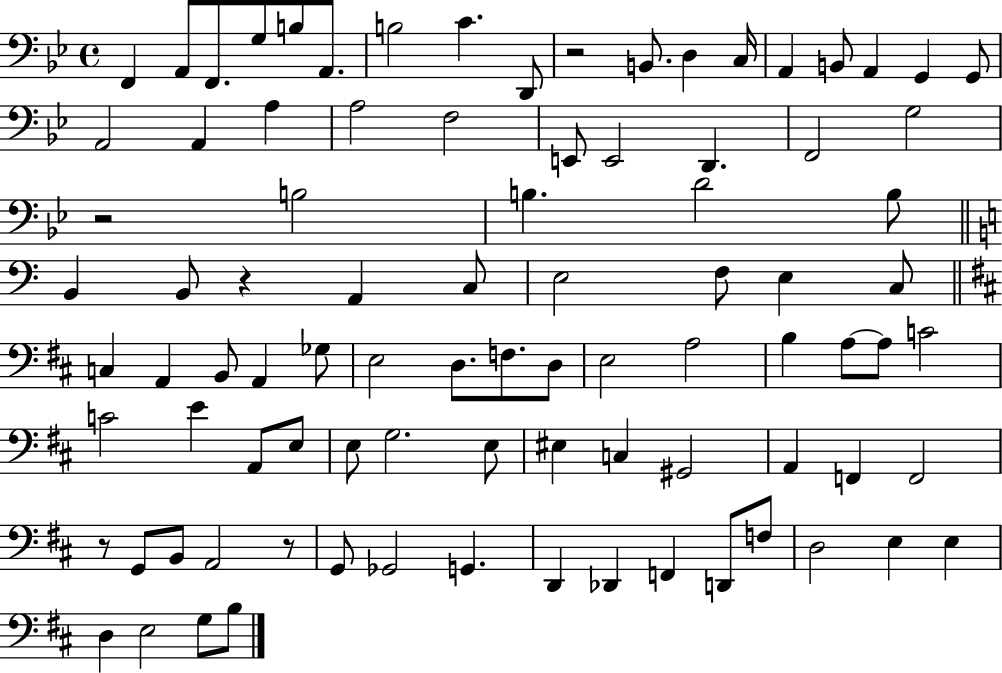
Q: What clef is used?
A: bass